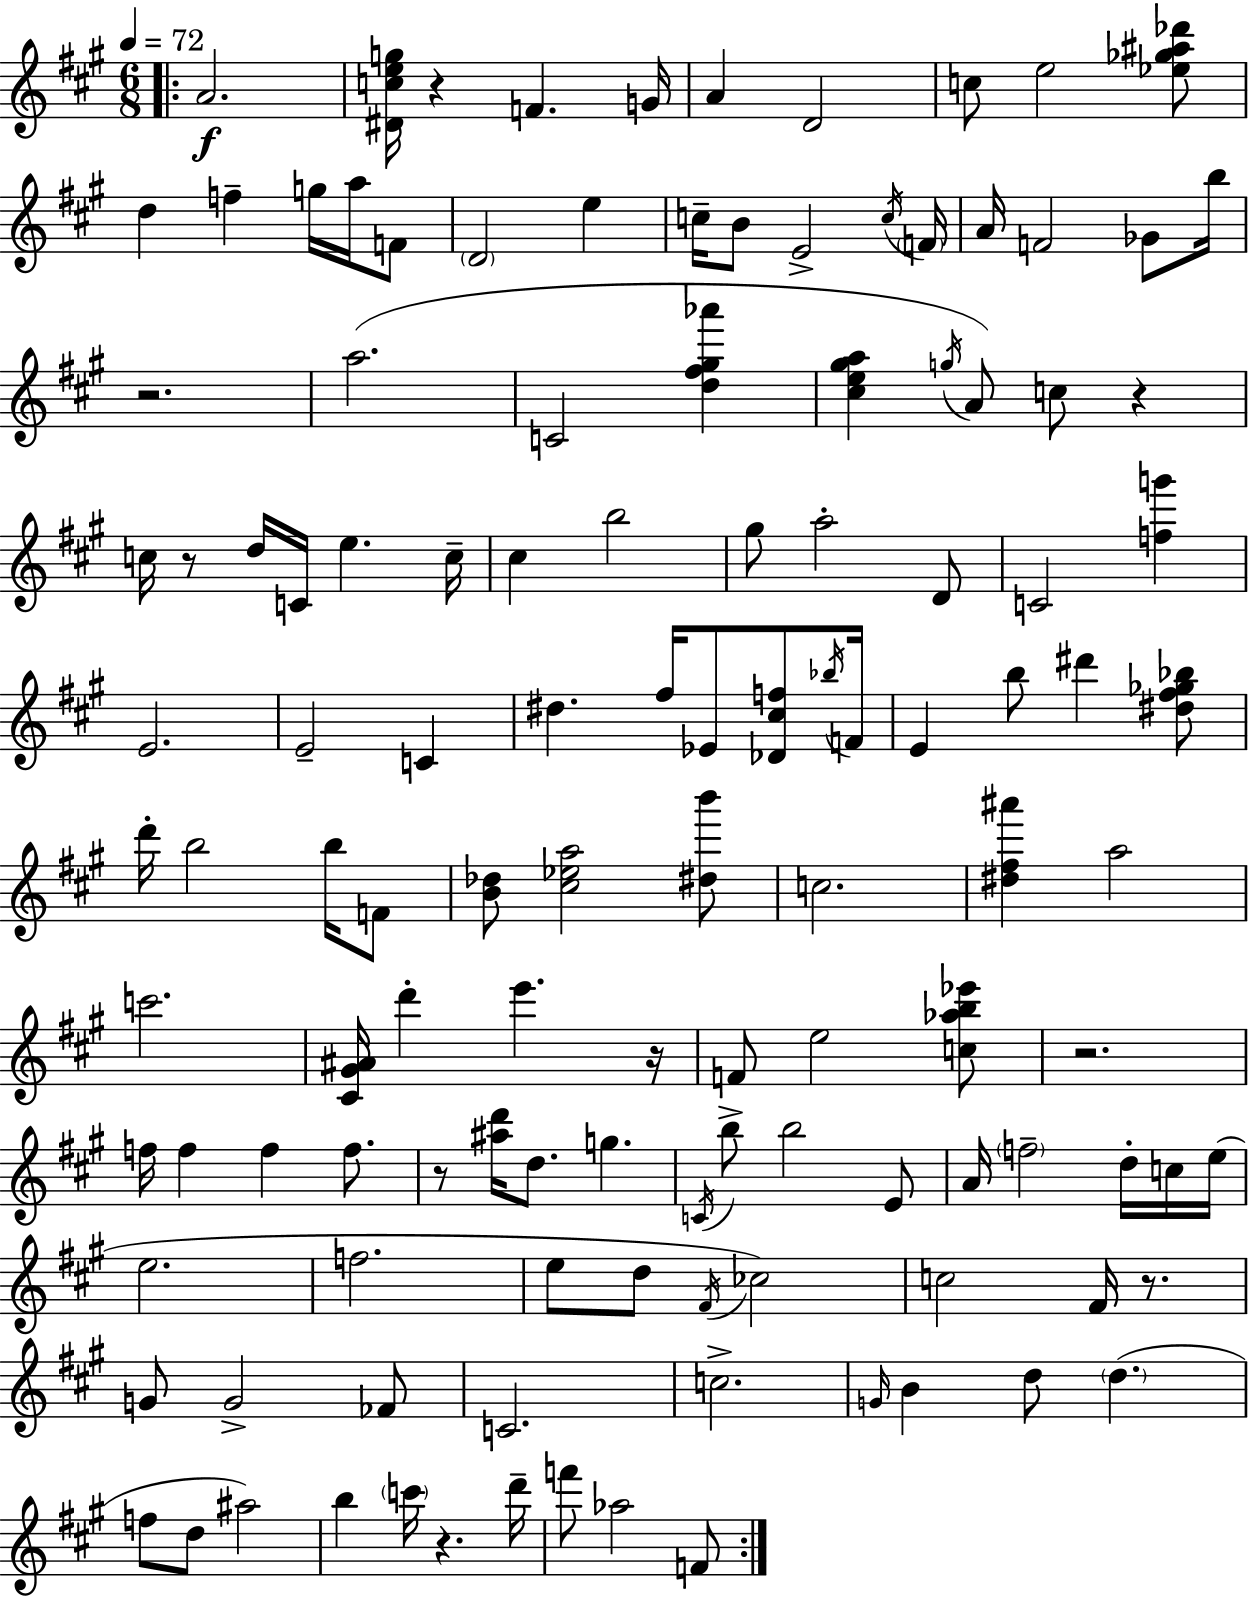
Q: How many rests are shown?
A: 9